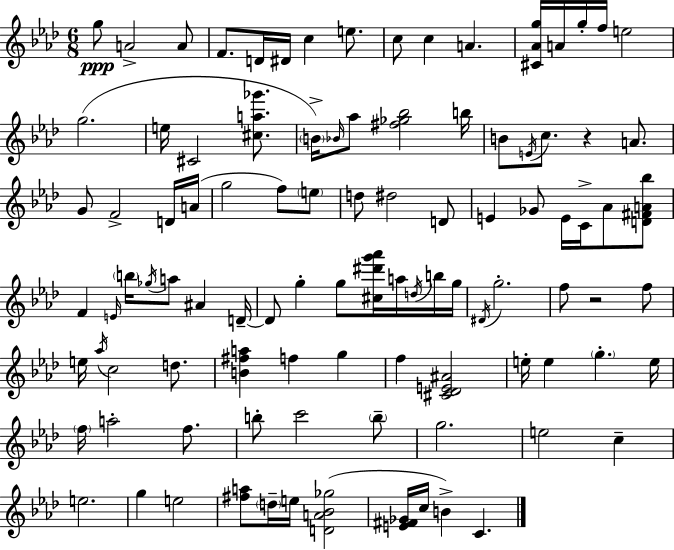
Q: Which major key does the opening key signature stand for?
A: Ab major